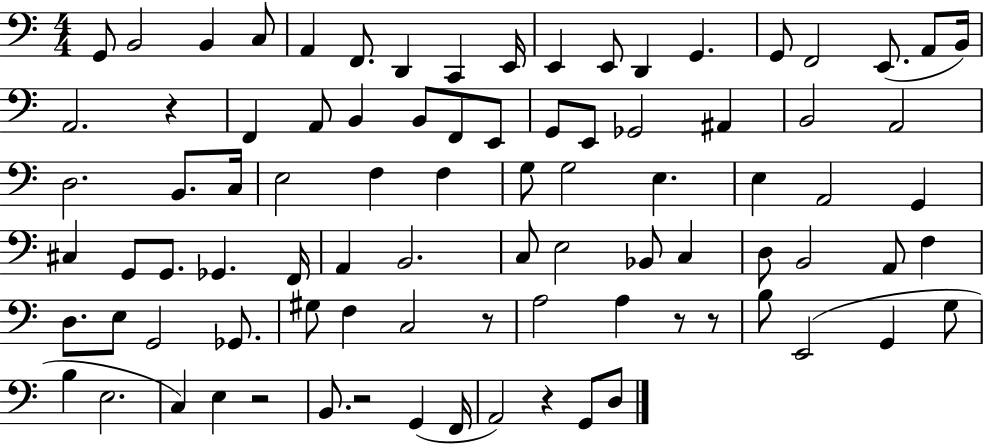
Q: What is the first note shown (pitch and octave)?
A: G2